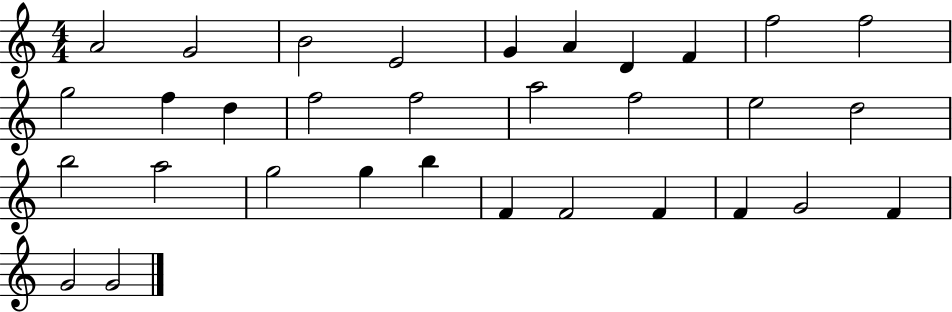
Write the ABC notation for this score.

X:1
T:
M:4/4
L:1/8
K:C
A4 G4 | B4 E4 | G2 A2 D2 F2 | f4 f4 |
g4 f2 d2 | f4 f4 | a4 f4 | e4 d4 |
b4 a4 | g4 g2 b2 | F2 F4 F2 | F2 G4 F2 |
G4 G4 |]